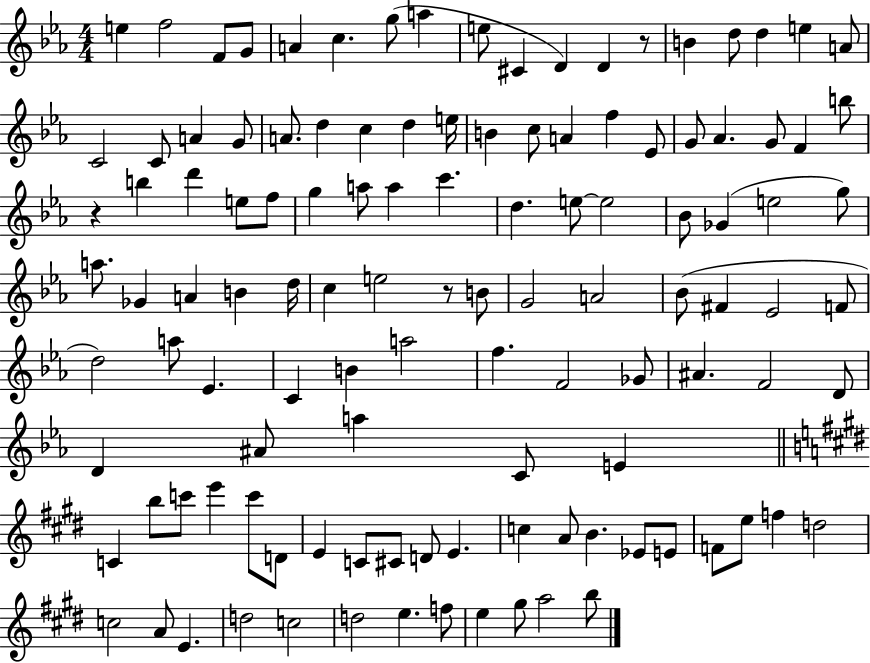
E5/q F5/h F4/e G4/e A4/q C5/q. G5/e A5/q E5/e C#4/q D4/q D4/q R/e B4/q D5/e D5/q E5/q A4/e C4/h C4/e A4/q G4/e A4/e. D5/q C5/q D5/q E5/s B4/q C5/e A4/q F5/q Eb4/e G4/e Ab4/q. G4/e F4/q B5/e R/q B5/q D6/q E5/e F5/e G5/q A5/e A5/q C6/q. D5/q. E5/e E5/h Bb4/e Gb4/q E5/h G5/e A5/e. Gb4/q A4/q B4/q D5/s C5/q E5/h R/e B4/e G4/h A4/h Bb4/e F#4/q Eb4/h F4/e D5/h A5/e Eb4/q. C4/q B4/q A5/h F5/q. F4/h Gb4/e A#4/q. F4/h D4/e D4/q A#4/e A5/q C4/e E4/q C4/q B5/e C6/e E6/q C6/e D4/e E4/q C4/e C#4/e D4/e E4/q. C5/q A4/e B4/q. Eb4/e E4/e F4/e E5/e F5/q D5/h C5/h A4/e E4/q. D5/h C5/h D5/h E5/q. F5/e E5/q G#5/e A5/h B5/e